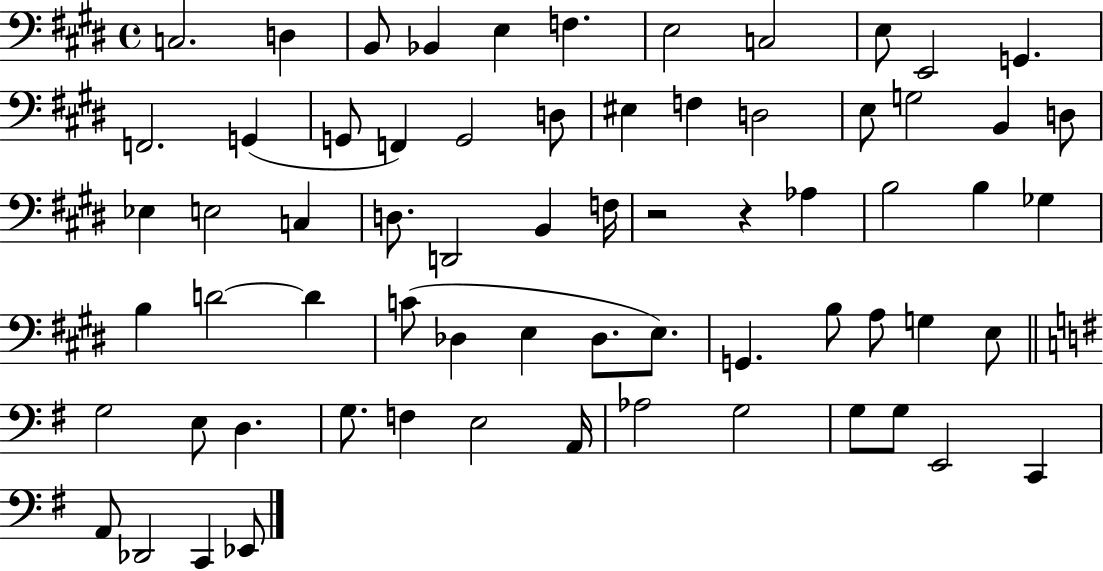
X:1
T:
M:C
L:1/8
K:E clef=bass
=C,6 =D,2 | B,, _B,,2 E,2 =F,3 | E,4 =C,4 | E, E,,4 =G,,3 |
=F,,6 (=G,,2 | =G,, =F,,2) =G,,4 =D, | ^E,2 =F,2 =D,4 | E, =G,4 B,,2 =D, |
_E,2 =E,4 =C,2 | =D,3/2 =D,,4 B,,2 =F,/2 | z4 z2 _A,2 | B,4 B,2 _G,2 |
B,2 =D4- =D2 | (=C _D,2 E,2 _D,3/2 E,3/2) | =G,,3 B, A, =G,2 E, ||
K:G clef=bass
G,4 E, D,3 | G,3/2 =F,2 E,4 A,,/2 | _A,4 G,4 | G, G, E,,4 C,,2 |
A,, _D,,4 C,,2 _E,, |]